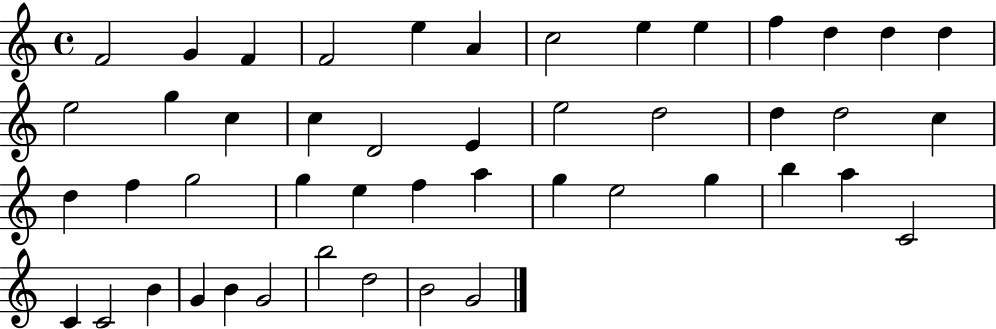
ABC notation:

X:1
T:
M:C
L:1/8
K:C
F4 G2 F2 | F4 e2 A2 | c4 e2 e2 | f2 d2 d2 d2 |
e4 g2 c2 | c2 D4 E2 | e4 d4 | d2 d4 c2 |
d2 f2 g4 | g2 e2 f2 a2 | g2 e4 g2 | b2 a2 C4 |
C2 C4 B2 | G2 B2 G4 | b4 d4 | B4 G4 |]